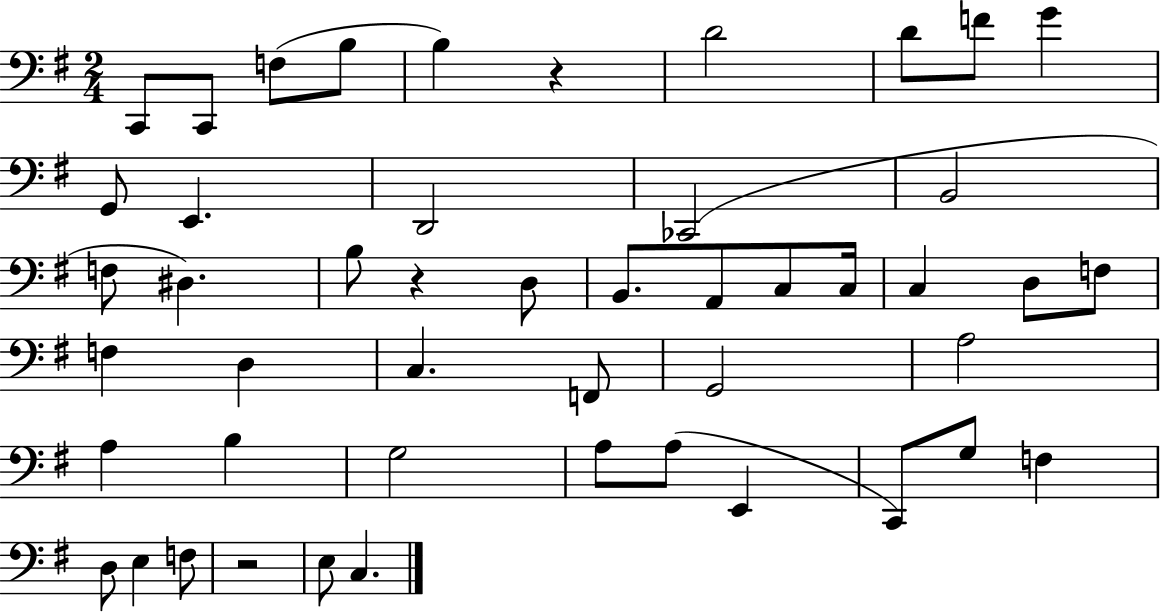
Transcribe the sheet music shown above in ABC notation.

X:1
T:
M:2/4
L:1/8
K:G clef=bass
C,, C,, (=F, B, | B,2) z2 | D4 | D =F G2 |
G,, E,,3 | D,,4 | (_C,,4 | B,,4 |
=F, ^D,3) | B, z2 D, | B,,3/2 A,, C, C,/2 | C,2 D, =F, |
=F,2 D,2 | C,3 =F,, | G,,4 | A,4 |
A,2 B,2 | G,4 | A, (A, E,,2 | C,,) G, =F,2 |
D, E,2 =F, | z4 | E, C,3 |]